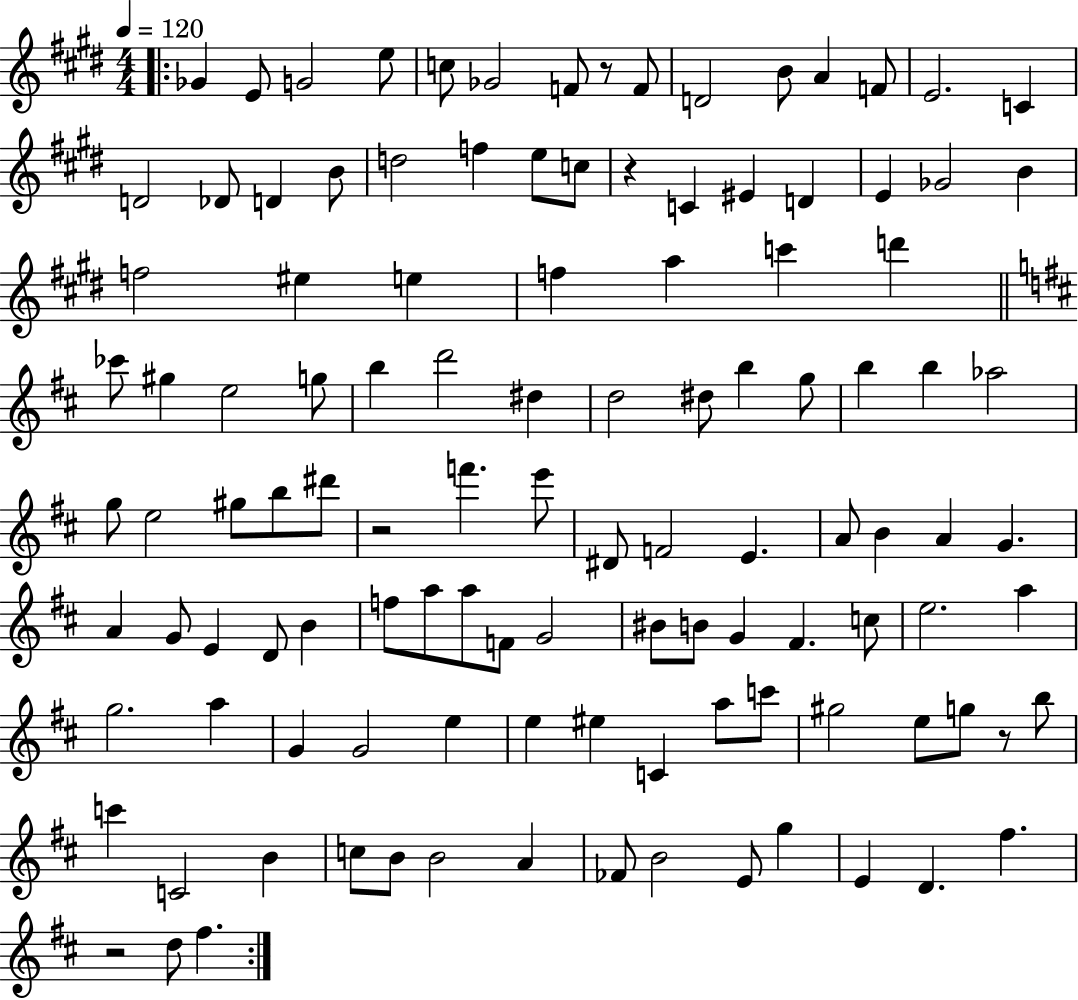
Gb4/q E4/e G4/h E5/e C5/e Gb4/h F4/e R/e F4/e D4/h B4/e A4/q F4/e E4/h. C4/q D4/h Db4/e D4/q B4/e D5/h F5/q E5/e C5/e R/q C4/q E#4/q D4/q E4/q Gb4/h B4/q F5/h E#5/q E5/q F5/q A5/q C6/q D6/q Cb6/e G#5/q E5/h G5/e B5/q D6/h D#5/q D5/h D#5/e B5/q G5/e B5/q B5/q Ab5/h G5/e E5/h G#5/e B5/e D#6/e R/h F6/q. E6/e D#4/e F4/h E4/q. A4/e B4/q A4/q G4/q. A4/q G4/e E4/q D4/e B4/q F5/e A5/e A5/e F4/e G4/h B#4/e B4/e G4/q F#4/q. C5/e E5/h. A5/q G5/h. A5/q G4/q G4/h E5/q E5/q E#5/q C4/q A5/e C6/e G#5/h E5/e G5/e R/e B5/e C6/q C4/h B4/q C5/e B4/e B4/h A4/q Fb4/e B4/h E4/e G5/q E4/q D4/q. F#5/q. R/h D5/e F#5/q.